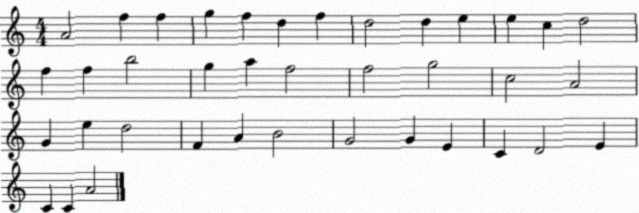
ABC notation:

X:1
T:
M:4/4
L:1/8
K:C
A4 f2 f2 | g2 f2 d2 f2 | d4 d2 e2 | e2 c2 d4 |
f2 f2 b4 | g2 a2 f4 | f4 g4 | c4 A4 |
G2 e2 d4 | F2 A2 B4 | G4 G2 E2 | C2 D4 E2 |
C2 C2 A4 |]